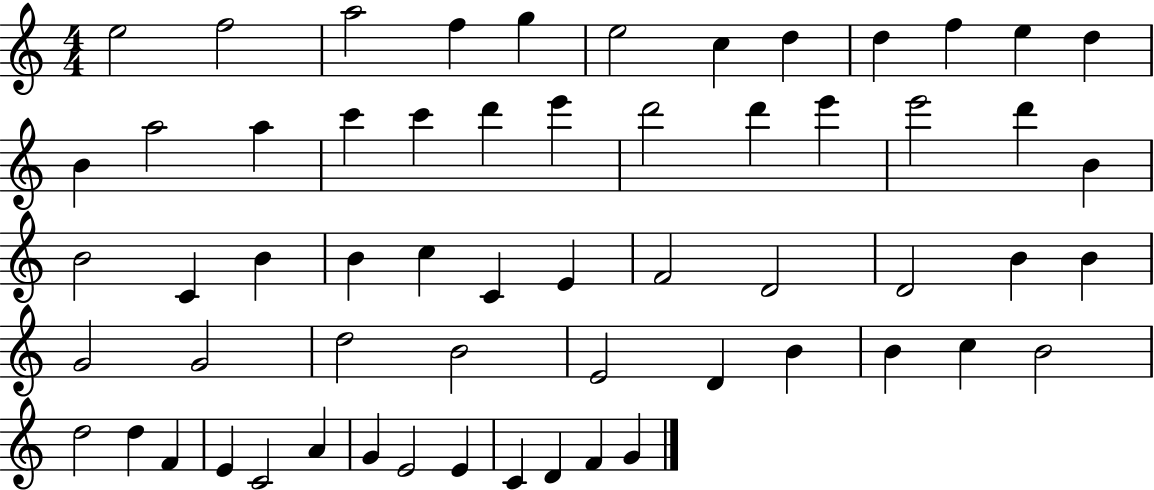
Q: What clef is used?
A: treble